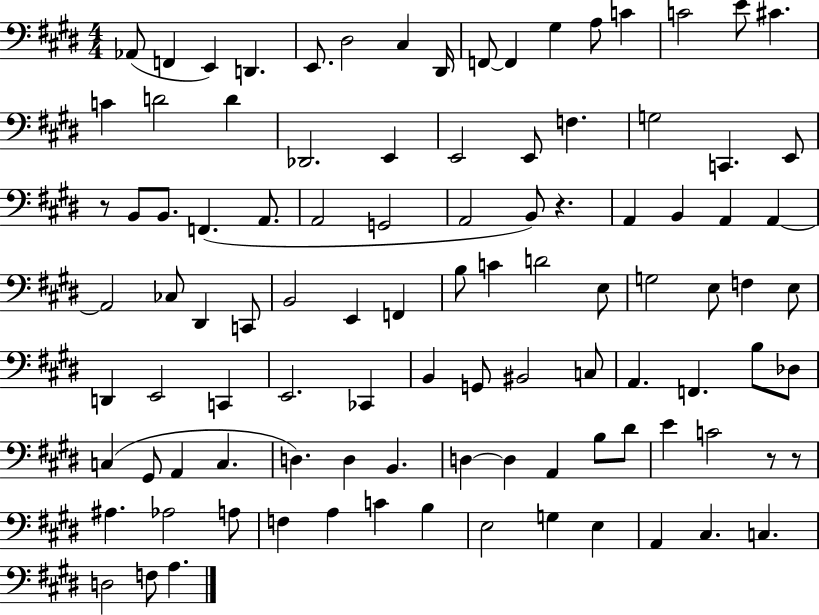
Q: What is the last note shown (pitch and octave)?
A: A3